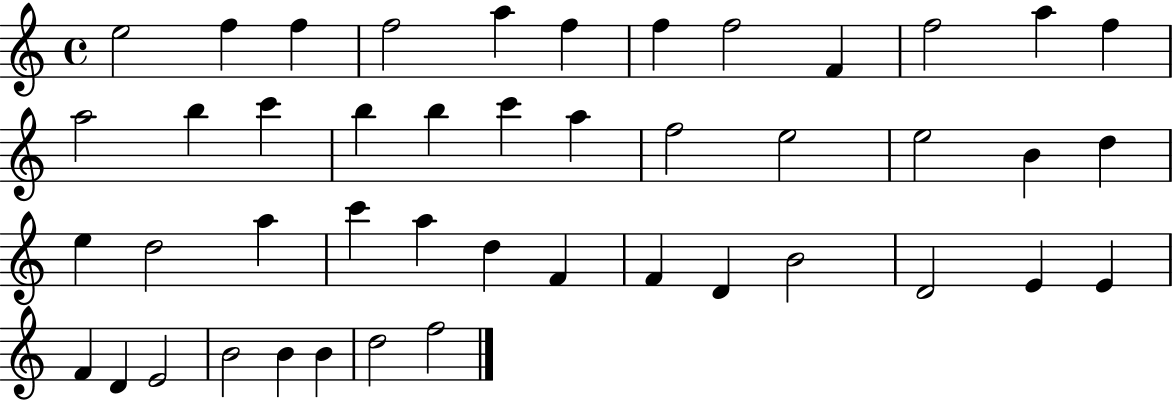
X:1
T:
M:C
L:1/8
K:C
e4 f2 f2 | f4 a2 f2 | f2 f4 F2 | f4 a2 f2 |
a4 b2 c'2 | b2 b2 c'2 a2 | f4 e4 | e4 B2 d2 |
e2 d4 a2 | c'2 a2 d2 F2 | F2 D2 B4 | D4 E2 E2 |
F2 D2 E4 | B4 B2 B2 | d4 f4 |]